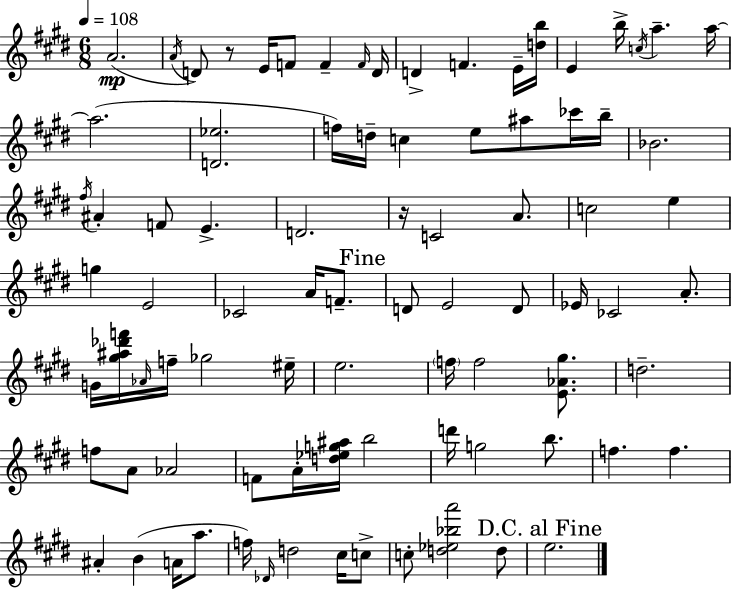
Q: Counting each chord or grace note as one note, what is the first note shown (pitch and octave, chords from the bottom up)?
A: A4